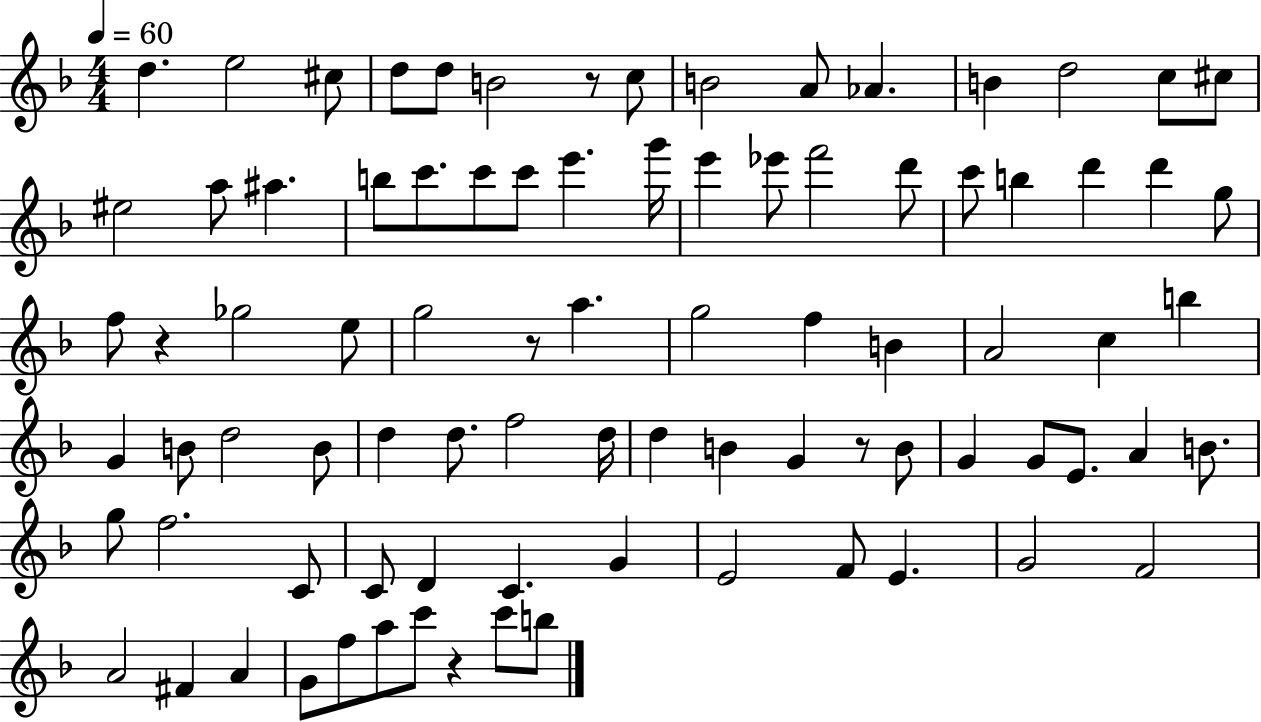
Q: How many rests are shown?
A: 5